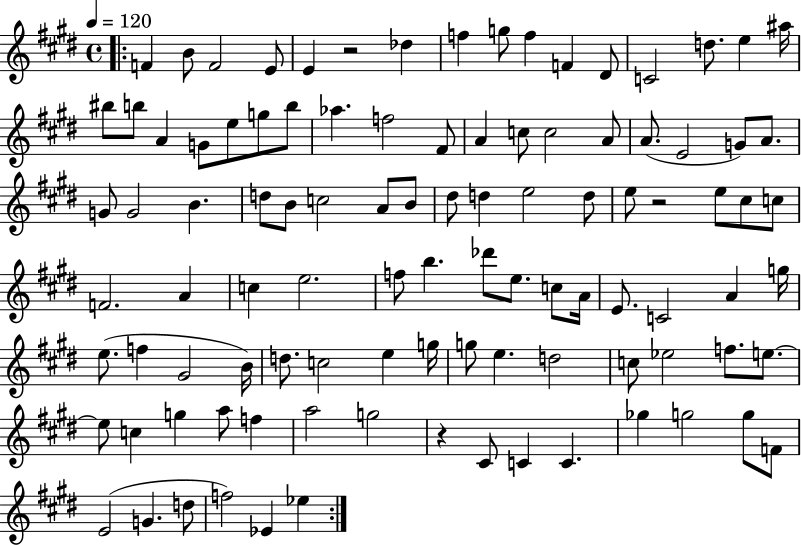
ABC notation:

X:1
T:
M:C
L:1/8
Q:1/4=120
K:E
|: =F2 B =F4 E | E2 z4 _d2 | =f2 =g =f2 =F2 D | =C4 =d3/2 e2 ^a/2 |
^b =b A2 =G e =g =b | _a3 =f4 ^F | A2 =c =c4 A | (A3/2 E4 =G) A3/2 |
=G =G4 B3 | =d B =c4 A B | d =d2 e4 =d | e z4 e c =c |
=F6 A2 | =c2 e6 | =f b3 _d' e3/2 =c A/2 | E3/2 =C4 A2 =g/2 |
(e3/2 =f2 G4 B/2) | =d3/2 =c4 e2 =g/2 | =g e3 =d4 | =c _e4 =f3/2 =e3/2- |
e =c2 =g2 a =f2 | a4 =g4 | z2 C =C2 =C3 | _g2 =g4 =g =F |
(E4 =G3 =d | =f4) _E2 _e2 :|